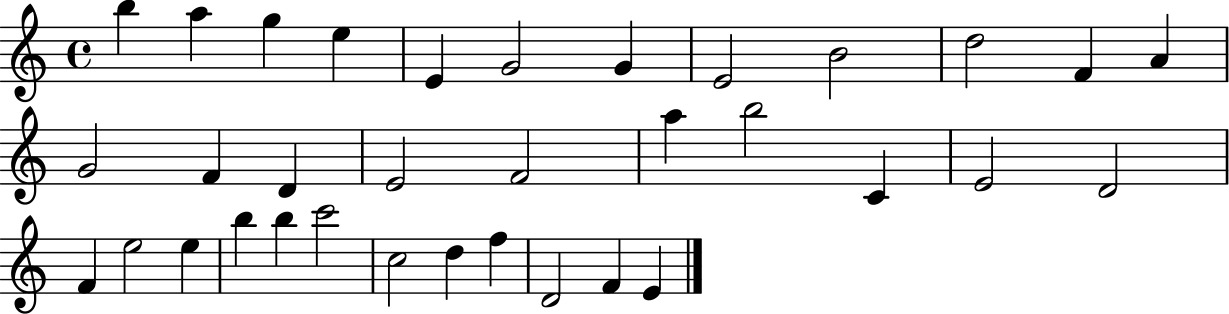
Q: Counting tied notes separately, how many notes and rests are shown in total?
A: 34